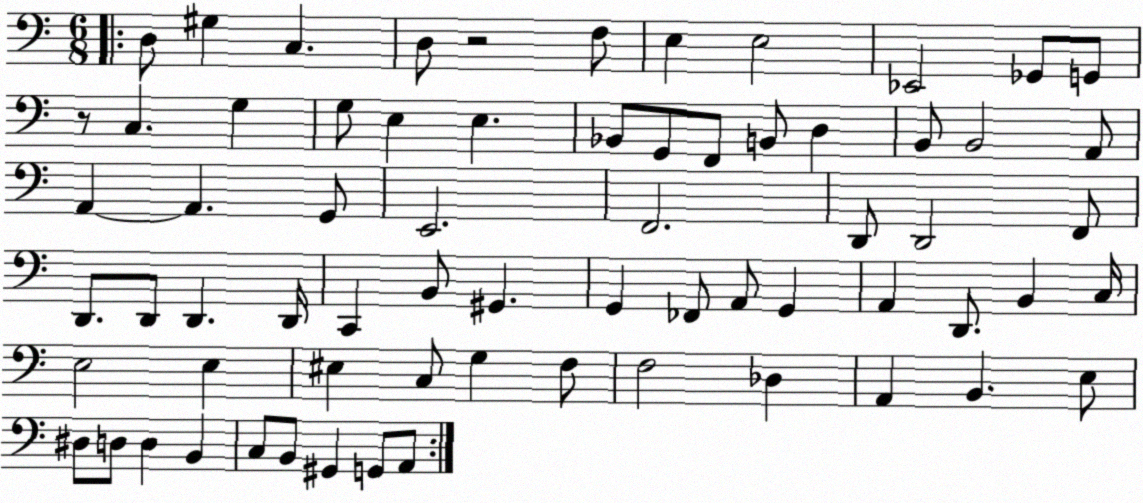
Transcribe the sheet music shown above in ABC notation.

X:1
T:
M:6/8
L:1/8
K:C clef=bass
|: D, ^G,2 C,3 | D, z4 F, | E,2 E,4 | _E,,4 _G,, =G,, |
z C,3 G,2 | G, E,2 E,3 | _B,, G,, F,, =B,, D,2 | B,, B,,4 A,, |
A,,2- A,,3 G,, | E,,6 | F,,6 | D,, D,,4 F,, |
D,,3/2 D,, D,,3 D,,/2 | C,,2 B,, ^G,,3 | G,,2 _F,, A,, G,,2 | A,,2 D,,3/2 B,,2 C,/2 |
E,4 E,2 | ^E,2 C, G,2 F, | F,4 _D,2 | A,,2 B,,3 E, |
^D, =D, =D,2 B,,2 | C, B,, ^G,,2 =G,, A,, :|